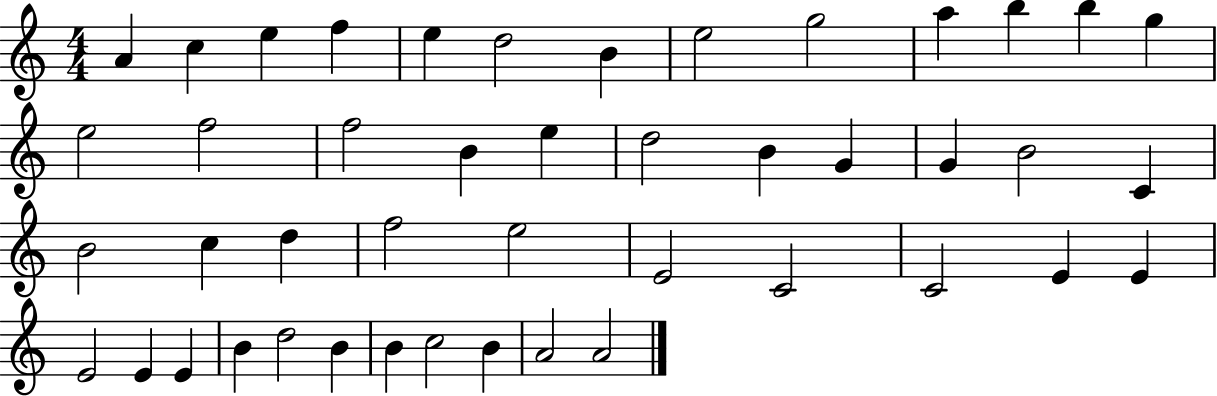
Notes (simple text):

A4/q C5/q E5/q F5/q E5/q D5/h B4/q E5/h G5/h A5/q B5/q B5/q G5/q E5/h F5/h F5/h B4/q E5/q D5/h B4/q G4/q G4/q B4/h C4/q B4/h C5/q D5/q F5/h E5/h E4/h C4/h C4/h E4/q E4/q E4/h E4/q E4/q B4/q D5/h B4/q B4/q C5/h B4/q A4/h A4/h